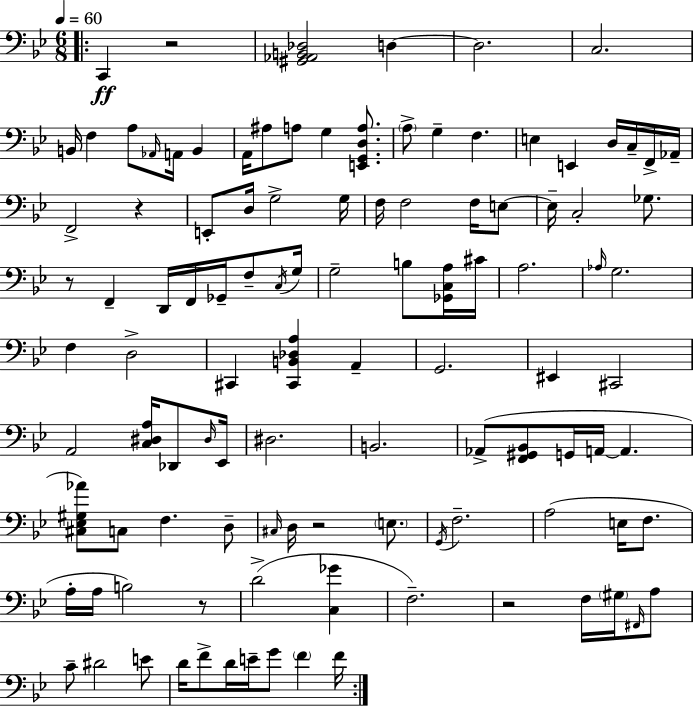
X:1
T:
M:6/8
L:1/8
Q:1/4=60
K:Gm clef=bass
|: !ff!C,,2 z4 | [^G,,_A,,=B,,_D,]4 =D,2- | D,6 | C,6 |
=B,,/2 F,2 A, {_A,,/2} =A,,/2 =B,,2 | A,,/2 ^A, =A, G,2 [=E,,G,,D,=A,]3/2 | !accent!A, !tenuto!G,2 F,3 | =E,2 =E,,2 D,/2 !tenuto!C,/2 !accent!F,,/2 !tenuto!_A,,/2 |
!accent!F,,4 z2 | .=E,, D,/2 !accent!G,4 G,/2 | F,/2 F,4 F,/2 =E,- | !tenuto!=E,/2 .C,4 _G,3/2 |
z !tenuto!F,,2 D,,/2 F,,/2 !tenuto!_G,,/2 !tenuto!F, {/C,/2} =G,/2 | !tenuto!G,4 =B, [_G,,C,A,]/2 ^C/2 | A,6 | {_A,/2} G,6 |
F,2 !accent!D,4 | ^C,,2 [^C,,=B,,_D,A,]2 !tenuto!A,,2 | G,,6 | ^E,,2 ^C,,4 |
A,,4 [C,^D,A,]/2 _D,, {^D,/2} E,,/2 | ^D,6 | =B,,6 | (!accent!_A,, [F,,^G,,B,,] =G,,/2 =A,,/2- =A,,3 |
[^C,E,^G,_A]) =C, F,3 !tenuto!D, | {^C,/2} D,/2 z4 =E,3/2 | {/G,,/2} !tenuto!F,6 | (A,4 =E,/2 F,3/2 |
.A,/2 A,/2 =B,4) z | (!accent!D4 [C,_G]2 | !tenuto!F,6) | z4 F,/2 ^G,/2 {^F,,/2} A, |
!tenuto!C ^D4 =E | D/2 !accent!F D/2 !tenuto!=E/2 G F2 F/2 :|